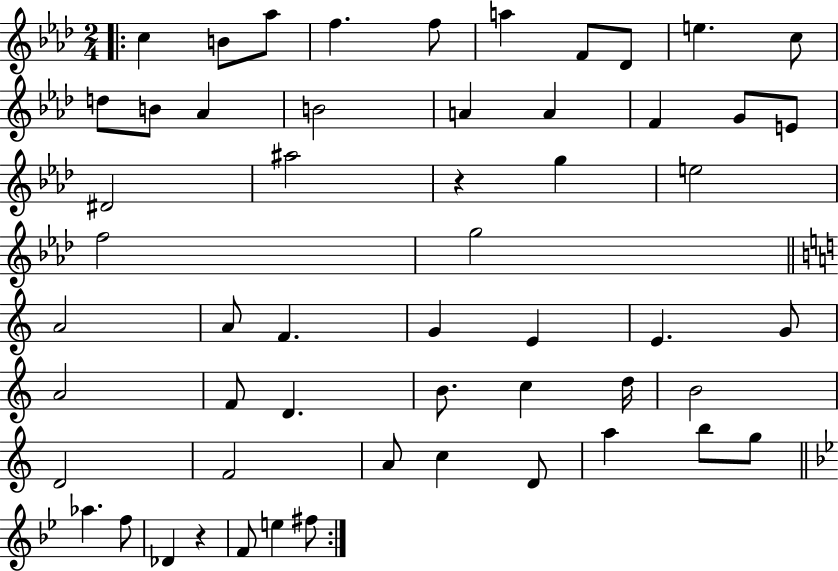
{
  \clef treble
  \numericTimeSignature
  \time 2/4
  \key aes \major
  \repeat volta 2 { \bar ".|:" c''4 b'8 aes''8 | f''4. f''8 | a''4 f'8 des'8 | e''4. c''8 | \break d''8 b'8 aes'4 | b'2 | a'4 a'4 | f'4 g'8 e'8 | \break dis'2 | ais''2 | r4 g''4 | e''2 | \break f''2 | g''2 | \bar "||" \break \key c \major a'2 | a'8 f'4. | g'4 e'4 | e'4. g'8 | \break a'2 | f'8 d'4. | b'8. c''4 d''16 | b'2 | \break d'2 | f'2 | a'8 c''4 d'8 | a''4 b''8 g''8 | \break \bar "||" \break \key bes \major aes''4. f''8 | des'4 r4 | f'8 e''4 fis''8 | }
}